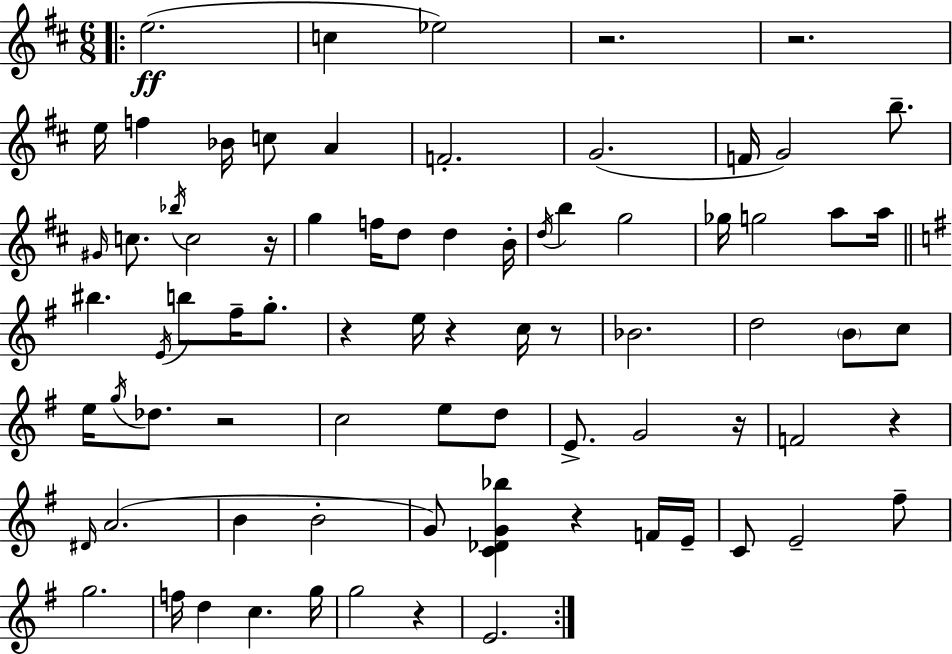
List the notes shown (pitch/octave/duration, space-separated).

E5/h. C5/q Eb5/h R/h. R/h. E5/s F5/q Bb4/s C5/e A4/q F4/h. G4/h. F4/s G4/h B5/e. {G#4/s} C5/e. {Bb5/s} C5/h R/s G5/q F5/s D5/e D5/q B4/s {D5/s} B5/q G5/h Gb5/s G5/h A5/e A5/s B#5/q. {E4/s} B5/e F#5/s G5/e. R/q E5/s R/q C5/s R/e Bb4/h. D5/h B4/e C5/e E5/s {G5/s} Db5/e. R/h C5/h E5/e D5/e E4/e. G4/h R/s F4/h R/q {D#4/s} A4/h. B4/q B4/h G4/e [C4,Db4,G4,Bb5]/q R/q F4/s E4/s C4/e E4/h F#5/e G5/h. F5/s D5/q C5/q. G5/s G5/h R/q E4/h.